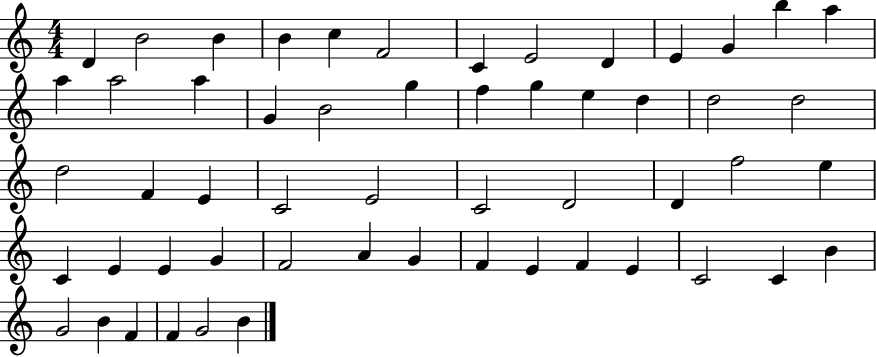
X:1
T:
M:4/4
L:1/8
K:C
D2 B4 B2 | B2 c2 F4 | C2 E4 D2 | E2 G2 b2 a2 |
a2 a4 a2 | G2 B4 g2 | f2 g2 e2 d2 | d4 d4 |
d4 F2 E2 | C4 E4 | C4 D4 | D2 f4 e2 |
C2 E2 E2 G2 | F4 A2 G2 | F2 E2 F2 E2 | C4 C2 B2 |
G4 B2 F2 | F2 G4 B2 |]